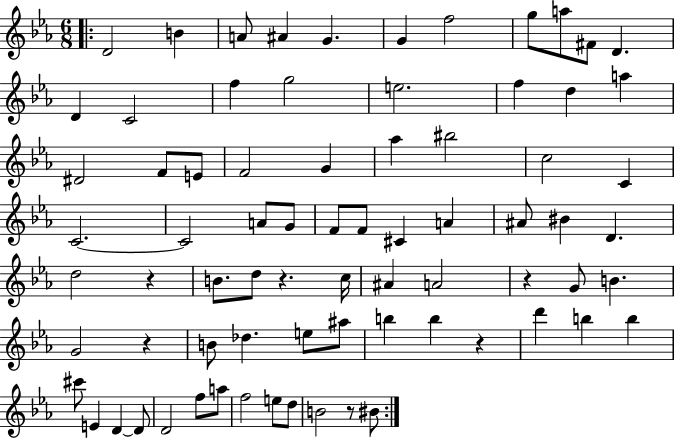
X:1
T:
M:6/8
L:1/8
K:Eb
|: D4 =B2 | =A ^A2 G3 | G2 f4 | g =a ^F D3 |
D2 C4 | f2 g4 | =e6 | f2 d2 =a2 |
^D4 F =E | F4 G2 | a2 ^b4 | c4 C2 |
C6- | C4 =A G | F F ^C2 =A2 | ^A ^B2 D3 |
d4 z2 | =B3/2 d z3 c/2 | ^A2 =A4 | z2 G =B3 |
G4 z2 | =B _d3 =e ^a | =b2 =b2 z2 | d'2 =b2 =b2 |
^c' =E2 D2- D | D4 f =a | f4 =e d | =B4 z ^B :|